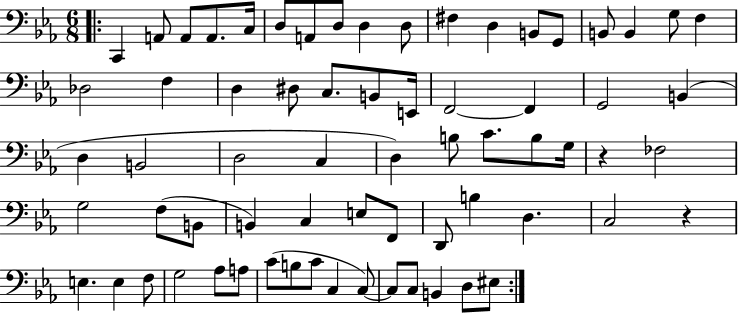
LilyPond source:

{
  \clef bass
  \numericTimeSignature
  \time 6/8
  \key ees \major
  \repeat volta 2 { \bar ".|:" c,4 a,8 a,8 a,8. c16 | d8 a,8 d8 d4 d8 | fis4 d4 b,8 g,8 | b,8 b,4 g8 f4 | \break des2 f4 | d4 dis8 c8. b,8 e,16 | f,2~ f,4 | g,2 b,4( | \break d4 b,2 | d2 c4 | d4) b8 c'8. b8 g16 | r4 fes2 | \break g2 f8( b,8 | b,4) c4 e8 f,8 | d,8 b4 d4. | c2 r4 | \break e4. e4 f8 | g2 aes8 a8 | c'8( b8 c'8 c4 c8~) | c8 c8 b,4 d8 eis8 | \break }
}